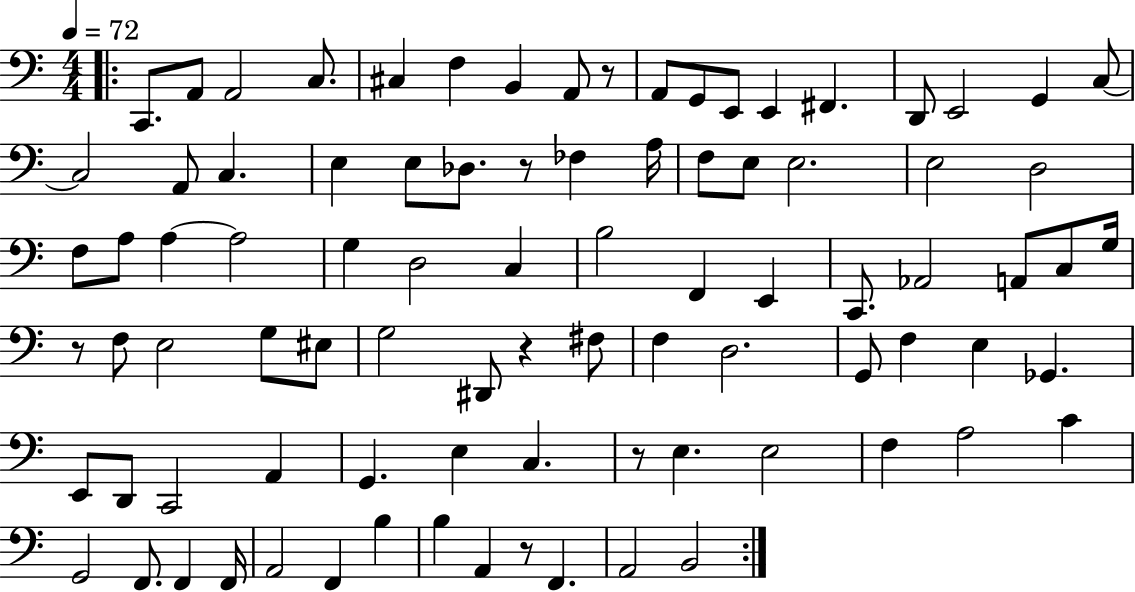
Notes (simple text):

C2/e. A2/e A2/h C3/e. C#3/q F3/q B2/q A2/e R/e A2/e G2/e E2/e E2/q F#2/q. D2/e E2/h G2/q C3/e C3/h A2/e C3/q. E3/q E3/e Db3/e. R/e Fb3/q A3/s F3/e E3/e E3/h. E3/h D3/h F3/e A3/e A3/q A3/h G3/q D3/h C3/q B3/h F2/q E2/q C2/e. Ab2/h A2/e C3/e G3/s R/e F3/e E3/h G3/e E#3/e G3/h D#2/e R/q F#3/e F3/q D3/h. G2/e F3/q E3/q Gb2/q. E2/e D2/e C2/h A2/q G2/q. E3/q C3/q. R/e E3/q. E3/h F3/q A3/h C4/q G2/h F2/e. F2/q F2/s A2/h F2/q B3/q B3/q A2/q R/e F2/q. A2/h B2/h